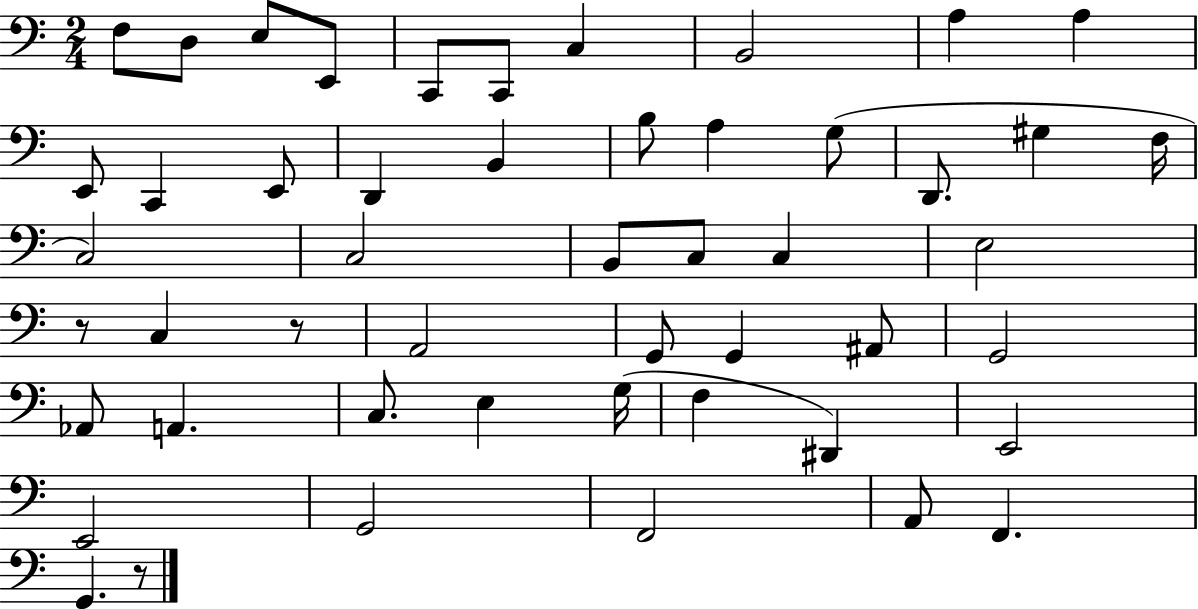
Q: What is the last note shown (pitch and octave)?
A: G2